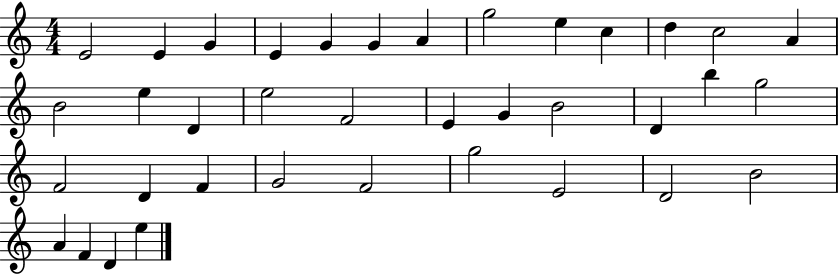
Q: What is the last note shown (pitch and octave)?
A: E5